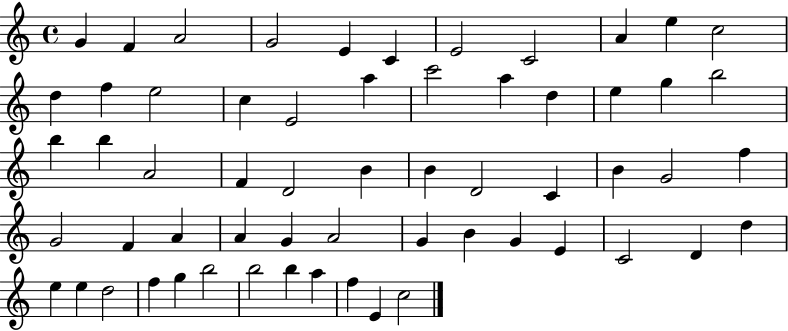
{
  \clef treble
  \time 4/4
  \defaultTimeSignature
  \key c \major
  g'4 f'4 a'2 | g'2 e'4 c'4 | e'2 c'2 | a'4 e''4 c''2 | \break d''4 f''4 e''2 | c''4 e'2 a''4 | c'''2 a''4 d''4 | e''4 g''4 b''2 | \break b''4 b''4 a'2 | f'4 d'2 b'4 | b'4 d'2 c'4 | b'4 g'2 f''4 | \break g'2 f'4 a'4 | a'4 g'4 a'2 | g'4 b'4 g'4 e'4 | c'2 d'4 d''4 | \break e''4 e''4 d''2 | f''4 g''4 b''2 | b''2 b''4 a''4 | f''4 e'4 c''2 | \break \bar "|."
}